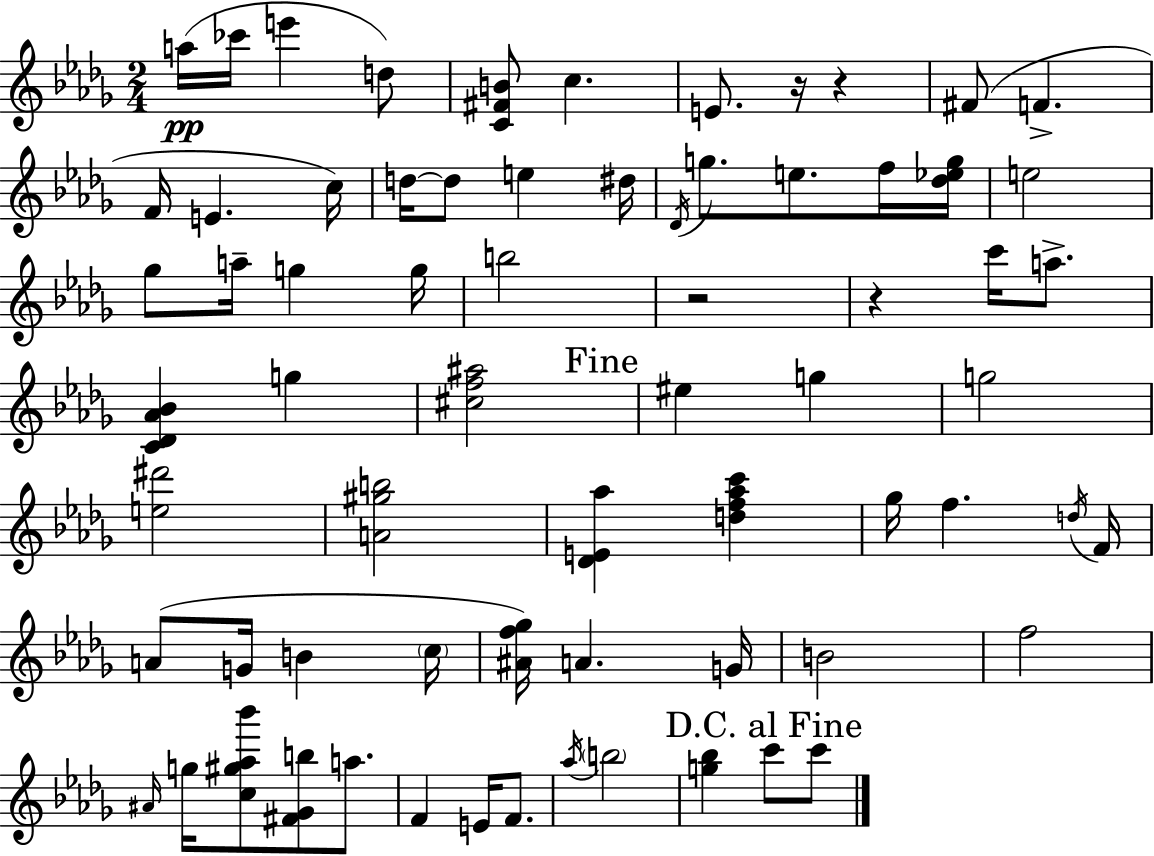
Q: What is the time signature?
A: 2/4